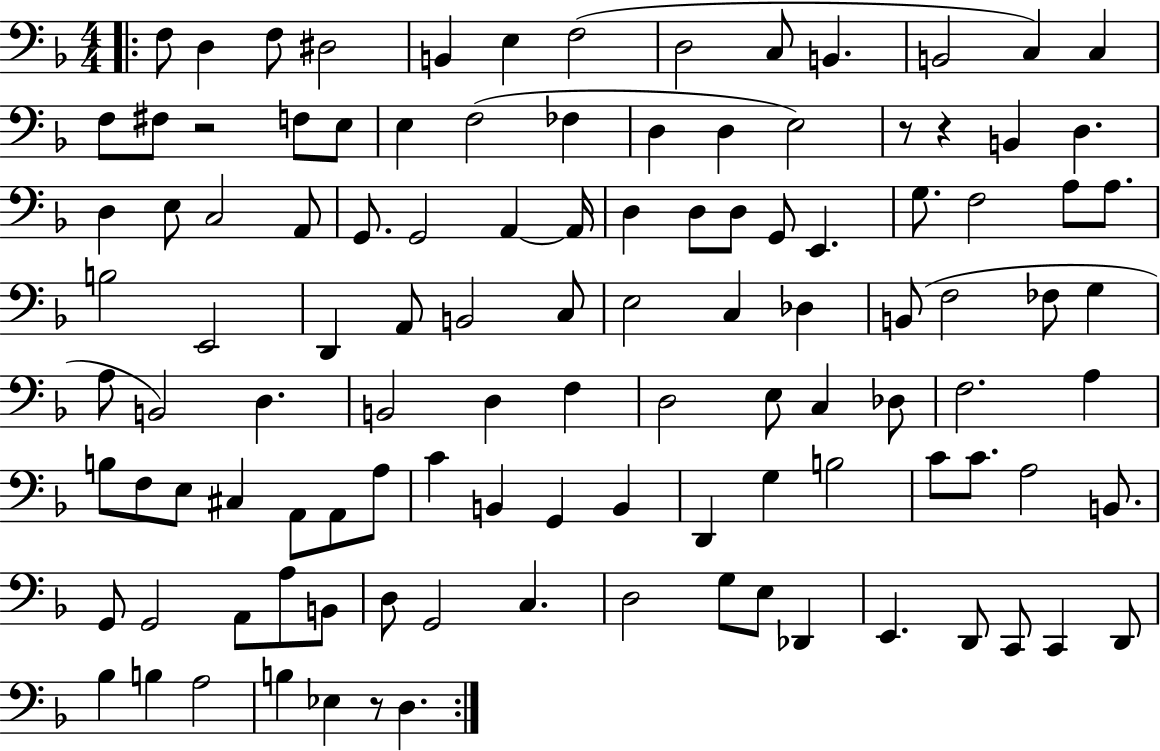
F3/e D3/q F3/e D#3/h B2/q E3/q F3/h D3/h C3/e B2/q. B2/h C3/q C3/q F3/e F#3/e R/h F3/e E3/e E3/q F3/h Fb3/q D3/q D3/q E3/h R/e R/q B2/q D3/q. D3/q E3/e C3/h A2/e G2/e. G2/h A2/q A2/s D3/q D3/e D3/e G2/e E2/q. G3/e. F3/h A3/e A3/e. B3/h E2/h D2/q A2/e B2/h C3/e E3/h C3/q Db3/q B2/e F3/h Fb3/e G3/q A3/e B2/h D3/q. B2/h D3/q F3/q D3/h E3/e C3/q Db3/e F3/h. A3/q B3/e F3/e E3/e C#3/q A2/e A2/e A3/e C4/q B2/q G2/q B2/q D2/q G3/q B3/h C4/e C4/e. A3/h B2/e. G2/e G2/h A2/e A3/e B2/e D3/e G2/h C3/q. D3/h G3/e E3/e Db2/q E2/q. D2/e C2/e C2/q D2/e Bb3/q B3/q A3/h B3/q Eb3/q R/e D3/q.